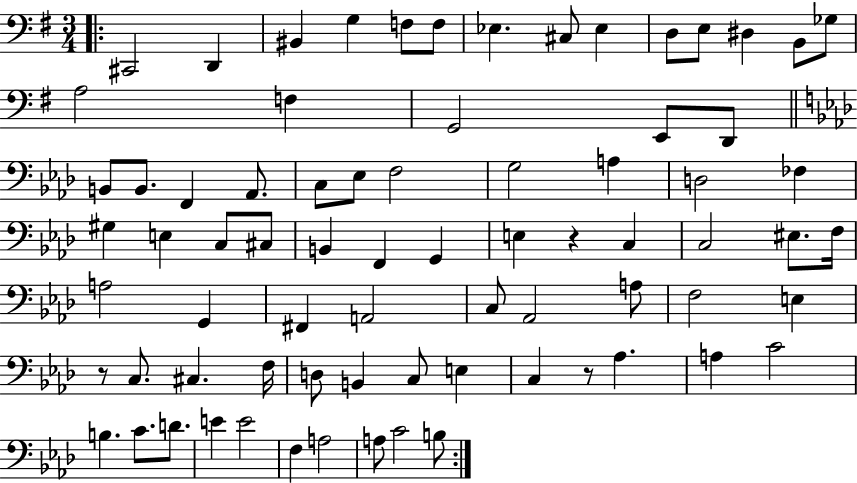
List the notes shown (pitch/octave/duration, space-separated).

C#2/h D2/q B#2/q G3/q F3/e F3/e Eb3/q. C#3/e Eb3/q D3/e E3/e D#3/q B2/e Gb3/e A3/h F3/q G2/h E2/e D2/e B2/e B2/e. F2/q Ab2/e. C3/e Eb3/e F3/h G3/h A3/q D3/h Fb3/q G#3/q E3/q C3/e C#3/e B2/q F2/q G2/q E3/q R/q C3/q C3/h E#3/e. F3/s A3/h G2/q F#2/q A2/h C3/e Ab2/h A3/e F3/h E3/q R/e C3/e. C#3/q. F3/s D3/e B2/q C3/e E3/q C3/q R/e Ab3/q. A3/q C4/h B3/q. C4/e. D4/e. E4/q E4/h F3/q A3/h A3/e C4/h B3/e